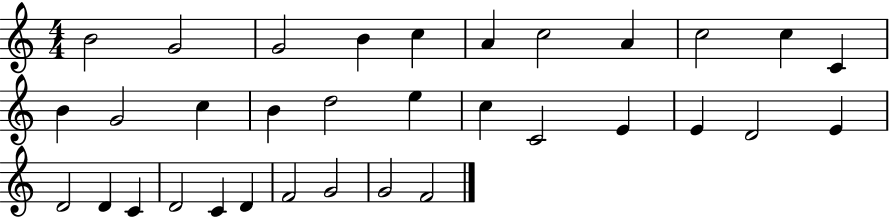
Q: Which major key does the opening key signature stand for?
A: C major